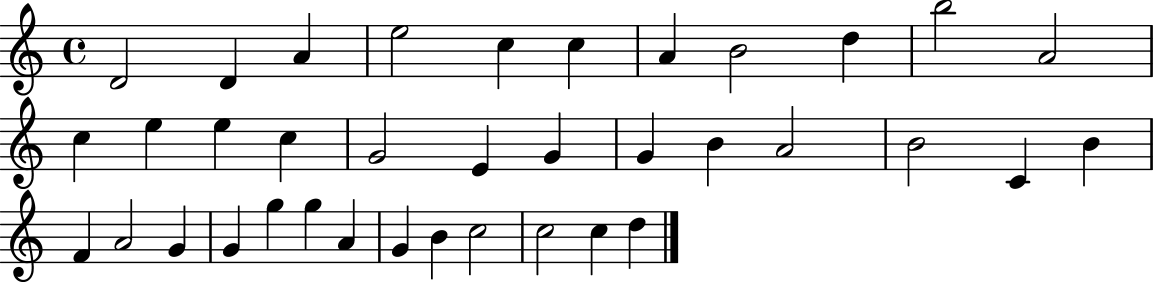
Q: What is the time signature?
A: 4/4